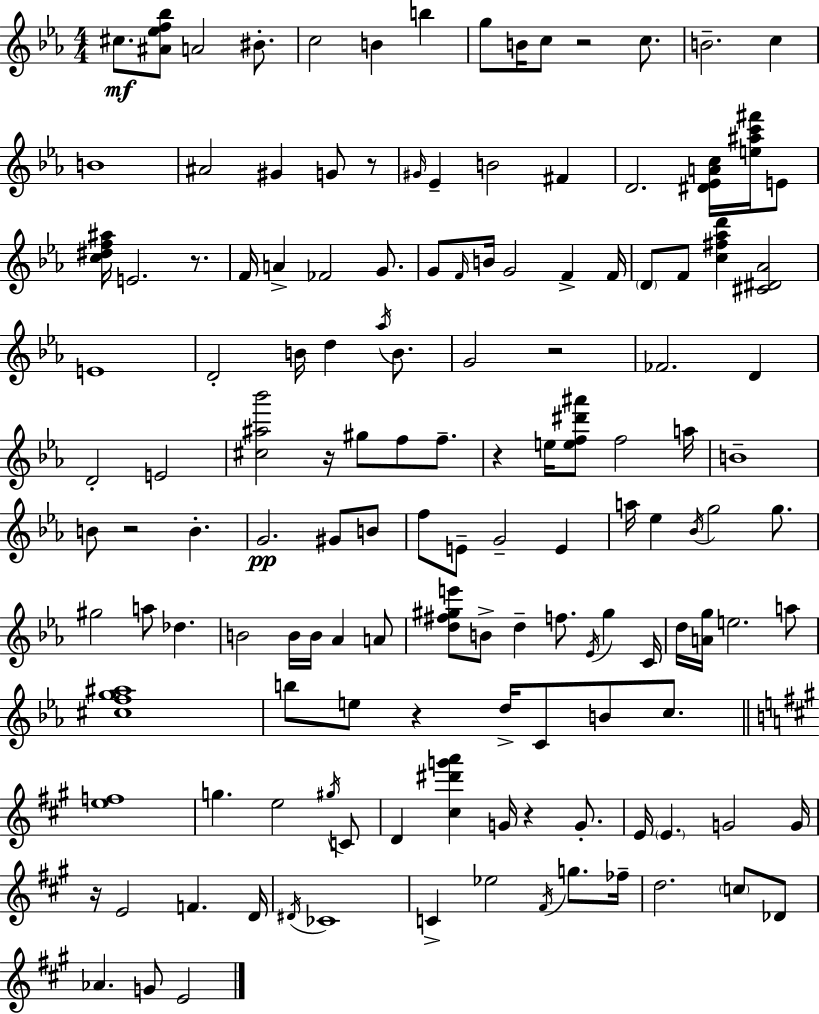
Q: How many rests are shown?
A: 10